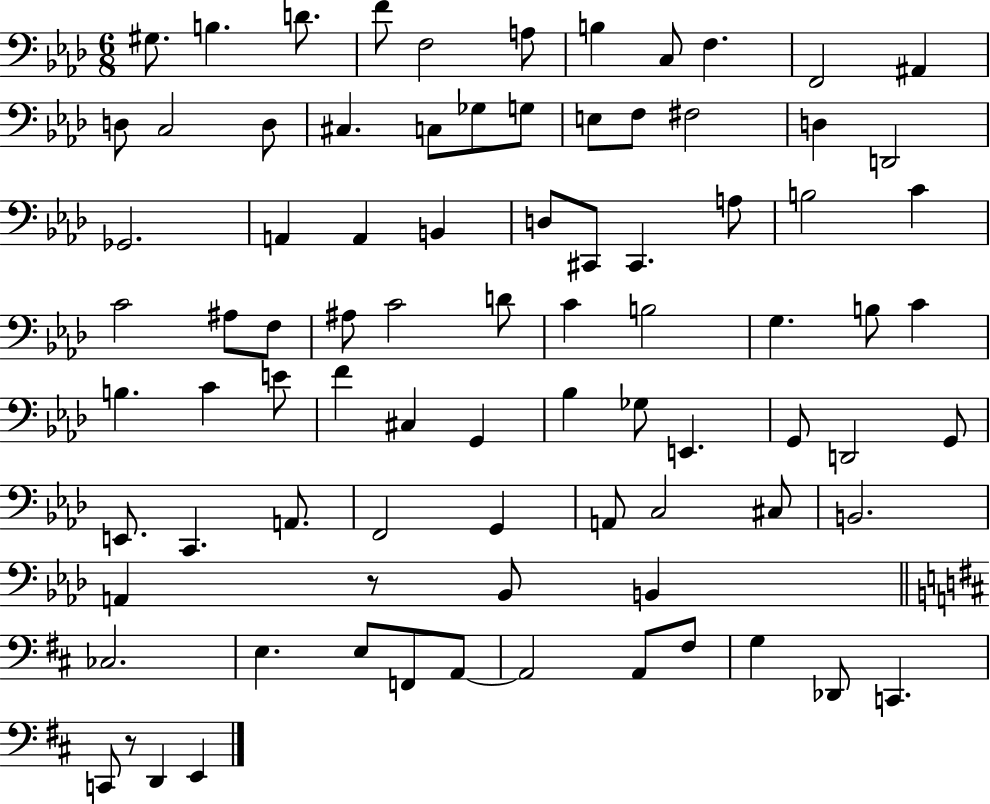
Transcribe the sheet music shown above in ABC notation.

X:1
T:
M:6/8
L:1/8
K:Ab clef=bass
^G,3/2 =B,3 =D3/2 | F F,4 =A, | =B,2 C, F,3 | F,,4 ^A,,2 |
=D, C,4 =D, | ^C,3 =C, _G, =G, | =E, F, ^F,4 | =D,2 =D,,4 |
_G,,6 | =A,,2 =A,,2 =B,,2 | =D, ^C,, ^C,,3 =A, | =B,4 C2 |
C4 ^A, F, | ^A, C4 =D | C2 =B,4 | G,3 =B, C2 |
=B,3 C2 =E | F2 ^C,2 G,,2 | B,2 _G, =E,,3 | G,, =D,,4 G,, |
=E,,3/2 C,,3 =A,,3/2 | F,,4 G,,2 | =A,, C,4 ^C, | =B,,6 |
=A,,2 z B,, =B,,2 ||
K:Bm clef=bass
_C,6 | E,3 E, =F,, A,,- | A,,4 A,, F, | G,2 _D,, =C,,3 |
=C,, z D,,2 E,,2 |]